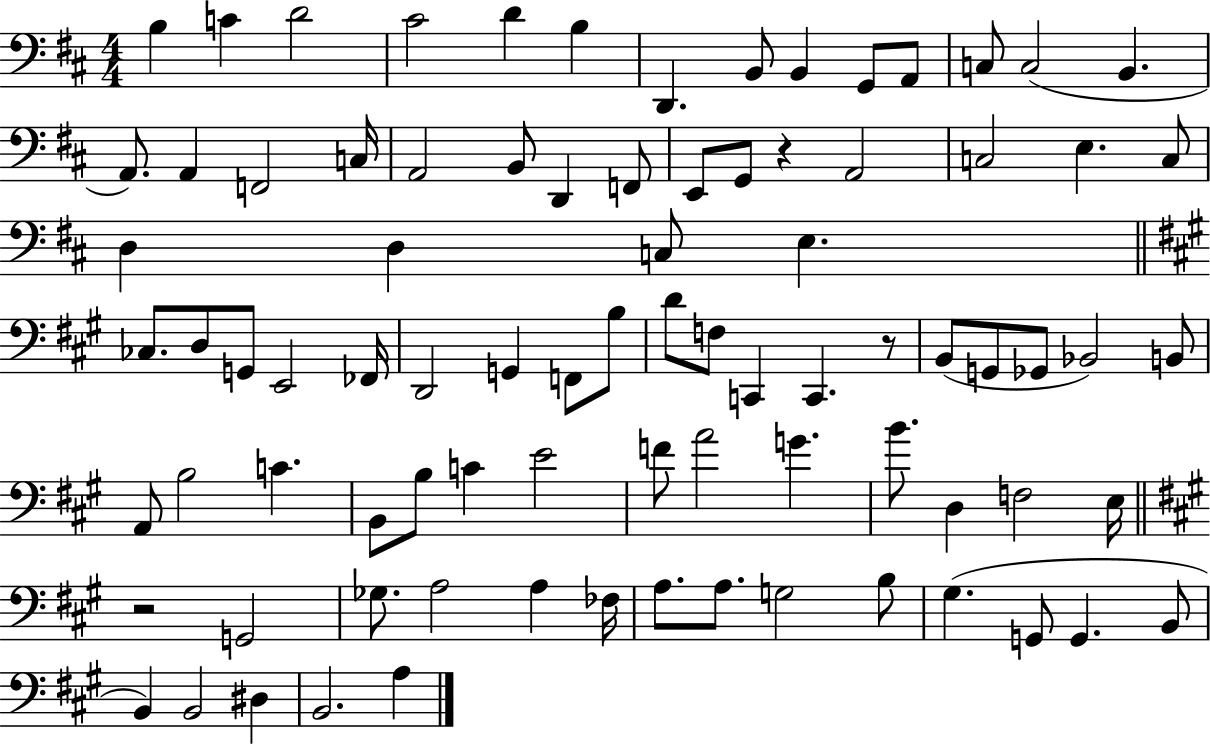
B3/q C4/q D4/h C#4/h D4/q B3/q D2/q. B2/e B2/q G2/e A2/e C3/e C3/h B2/q. A2/e. A2/q F2/h C3/s A2/h B2/e D2/q F2/e E2/e G2/e R/q A2/h C3/h E3/q. C3/e D3/q D3/q C3/e E3/q. Cb3/e. D3/e G2/e E2/h Fb2/s D2/h G2/q F2/e B3/e D4/e F3/e C2/q C2/q. R/e B2/e G2/e Gb2/e Bb2/h B2/e A2/e B3/h C4/q. B2/e B3/e C4/q E4/h F4/e A4/h G4/q. B4/e. D3/q F3/h E3/s R/h G2/h Gb3/e. A3/h A3/q Fb3/s A3/e. A3/e. G3/h B3/e G#3/q. G2/e G2/q. B2/e B2/q B2/h D#3/q B2/h. A3/q